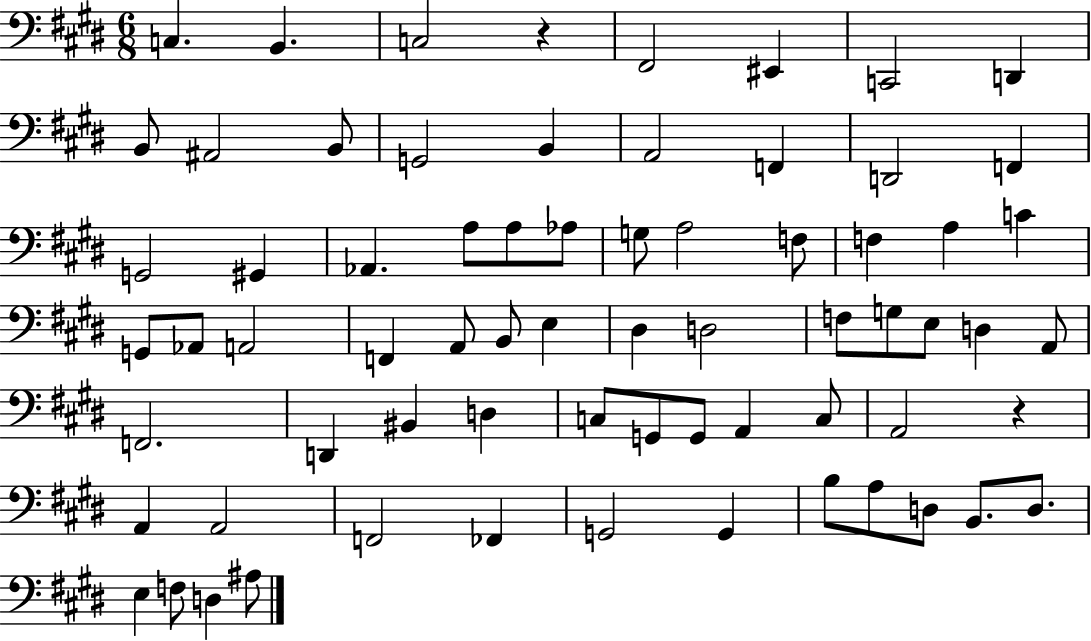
C3/q. B2/q. C3/h R/q F#2/h E#2/q C2/h D2/q B2/e A#2/h B2/e G2/h B2/q A2/h F2/q D2/h F2/q G2/h G#2/q Ab2/q. A3/e A3/e Ab3/e G3/e A3/h F3/e F3/q A3/q C4/q G2/e Ab2/e A2/h F2/q A2/e B2/e E3/q D#3/q D3/h F3/e G3/e E3/e D3/q A2/e F2/h. D2/q B#2/q D3/q C3/e G2/e G2/e A2/q C3/e A2/h R/q A2/q A2/h F2/h Fb2/q G2/h G2/q B3/e A3/e D3/e B2/e. D3/e. E3/q F3/e D3/q A#3/e